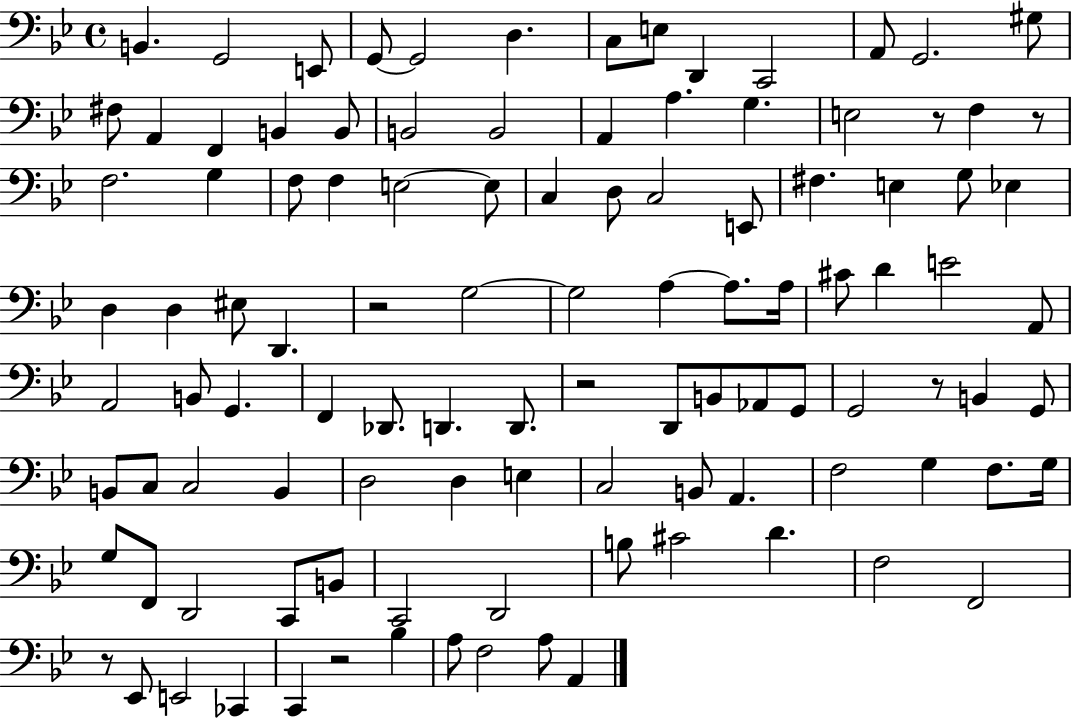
X:1
T:
M:C
L:1/8
K:Bb clef=bass
=B,,3 G,,4 =E,, | G,,- G,,4 D,3 | C, =E, D,,2 C,,4 | A,, G,,6 ^G, |
^F, A,,2 =F,,2 =B,,2 =B,, | =B,,4 =B,,4 | A,,2 A,3 G,3 | =E,4 z F,2 z |
F,6 G,2 | F, F,2 =E,4- =E, | C,2 D, C,4 =E,, | ^F,3 =E,2 G, _E,2 |
D,2 D,2 ^E, D,,3 | z4 G,4- | G,4 A,2- A,3/2 A,/2 | ^C D2 =E4 A,, |
A,,4 =B,, G,,3 | F,,2 _D,,3/2 =D,,3 =D,,3/2 | z4 D,, =B,, _A,, G,, | G,,4 z =B,,2 G,, |
=B,, C, C,4 =B,,2 | D,4 D,2 =E,2 | C,4 =B,, A,,3 | F,4 G,2 F,3/2 G,/2 |
G, F,, D,,4 C,, =B,, | C,,4 D,,4 | =B, ^C4 D3 | F,4 F,,4 |
z E,, =E,,4 _C,,2 | C,,2 z4 B,2 | A, F,4 A, A,,2 |]